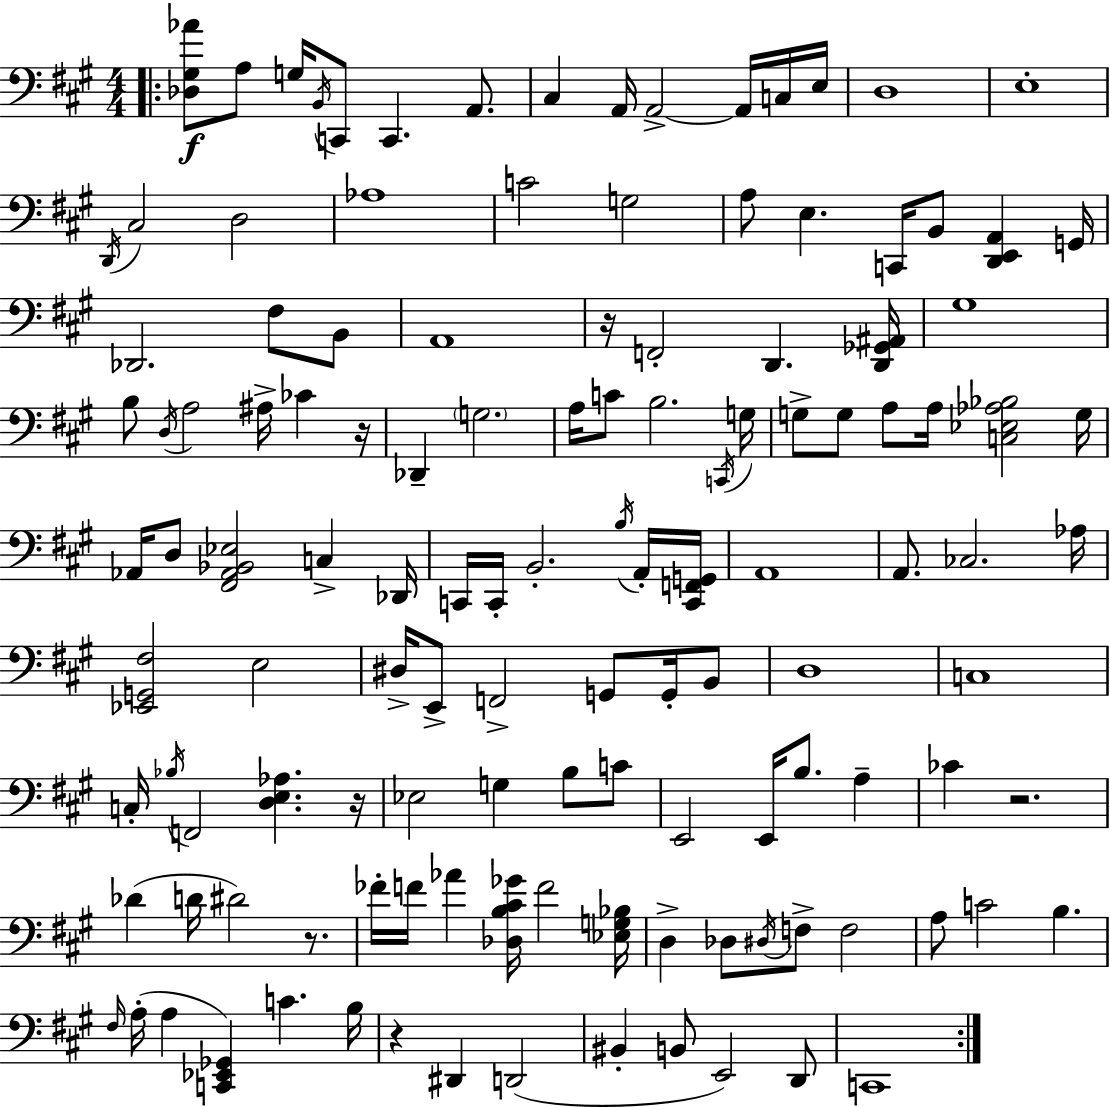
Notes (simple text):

[Db3,G#3,Ab4]/e A3/e G3/s {B2/s} C2/e C2/q. A2/e. C#3/q A2/s A2/h A2/s C3/s E3/s D3/w E3/w {D2/s} C#3/h D3/h Ab3/w C4/h G3/h A3/e E3/q. C2/s B2/e [D2,E2,A2]/q G2/s Db2/h. F#3/e B2/e A2/w R/s F2/h D2/q. [D2,Gb2,A#2]/s G#3/w B3/e {D3/s} A3/h A#3/s Cb4/q R/s Db2/q G3/h. A3/s C4/e B3/h. {C2/s} G3/s G3/e G3/e A3/e A3/s [C3,Eb3,Ab3,Bb3]/h G3/s Ab2/s D3/e [F#2,Ab2,Bb2,Eb3]/h C3/q Db2/s C2/s C2/s B2/h. {B3/s} A2/s [C2,F2,G2]/s A2/w A2/e. Cb3/h. Ab3/s [Eb2,G2,F#3]/h E3/h D#3/s E2/e F2/h G2/e G2/s B2/e D3/w C3/w C3/s {Bb3/s} F2/h [D3,E3,Ab3]/q. R/s Eb3/h G3/q B3/e C4/e E2/h E2/s B3/e. A3/q Cb4/q R/h. Db4/q D4/s D#4/h R/e. Fb4/s F4/s Ab4/q [Db3,B3,C#4,Gb4]/s F4/h [Eb3,G3,Bb3]/s D3/q Db3/e {D#3/s} F3/e F3/h A3/e C4/h B3/q. {F#3/s} A3/s A3/q [C2,Eb2,Gb2]/q C4/q. B3/s R/q D#2/q D2/h B#2/q B2/e E2/h D2/e C2/w